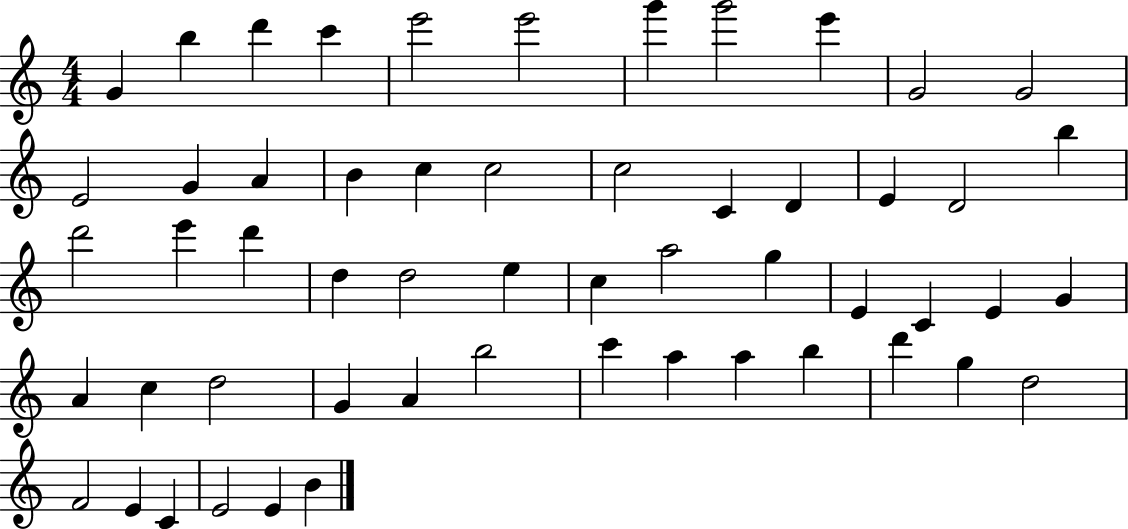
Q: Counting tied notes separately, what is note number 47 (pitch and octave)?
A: D6